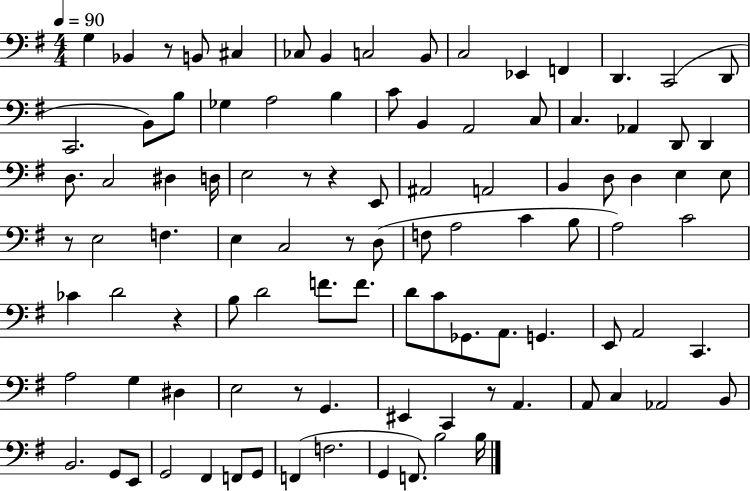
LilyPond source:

{
  \clef bass
  \numericTimeSignature
  \time 4/4
  \key g \major
  \tempo 4 = 90
  g4 bes,4 r8 b,8 cis4 | ces8 b,4 c2 b,8 | c2 ees,4 f,4 | d,4. c,2( d,8 | \break c,2. b,8) b8 | ges4 a2 b4 | c'8 b,4 a,2 c8 | c4. aes,4 d,8 d,4 | \break d8. c2 dis4 d16 | e2 r8 r4 e,8 | ais,2 a,2 | b,4 d8 d4 e4 e8 | \break r8 e2 f4. | e4 c2 r8 d8( | f8 a2 c'4 b8 | a2) c'2 | \break ces'4 d'2 r4 | b8 d'2 f'8. f'8. | d'8 c'8 ges,8. a,8. g,4. | e,8 a,2 c,4. | \break a2 g4 dis4 | e2 r8 g,4. | eis,4 c,4 r8 a,4. | a,8 c4 aes,2 b,8 | \break b,2. g,8 e,8 | g,2 fis,4 f,8 g,8 | f,4( f2. | g,4 f,8.) b2 b16 | \break \bar "|."
}